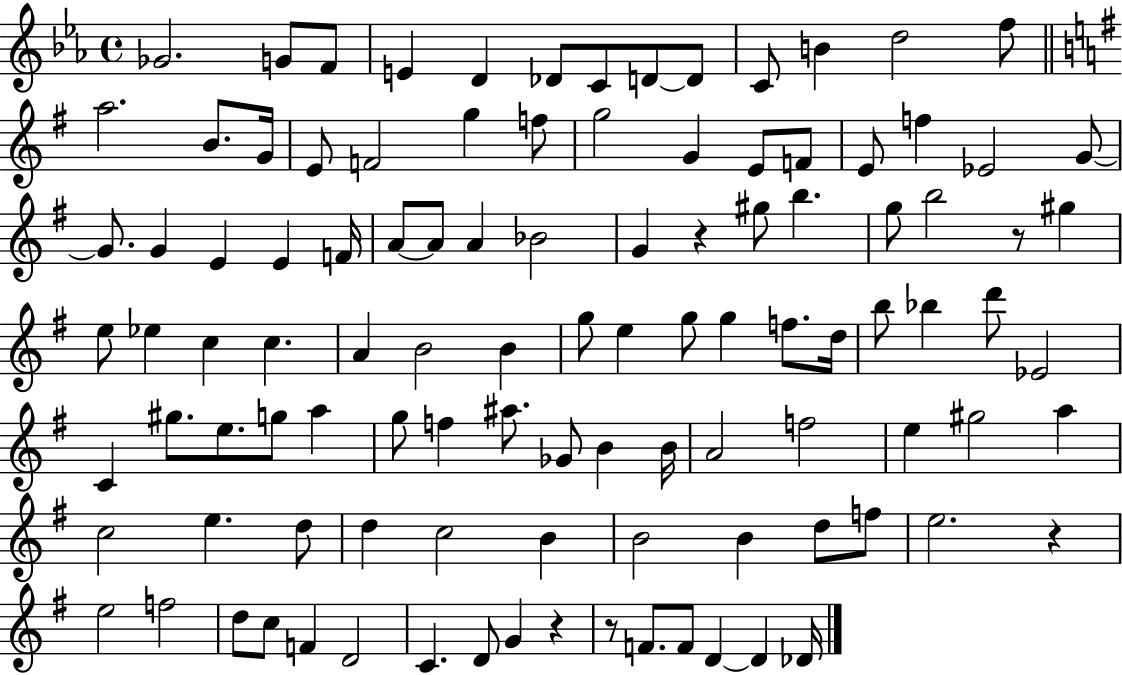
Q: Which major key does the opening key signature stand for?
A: Eb major